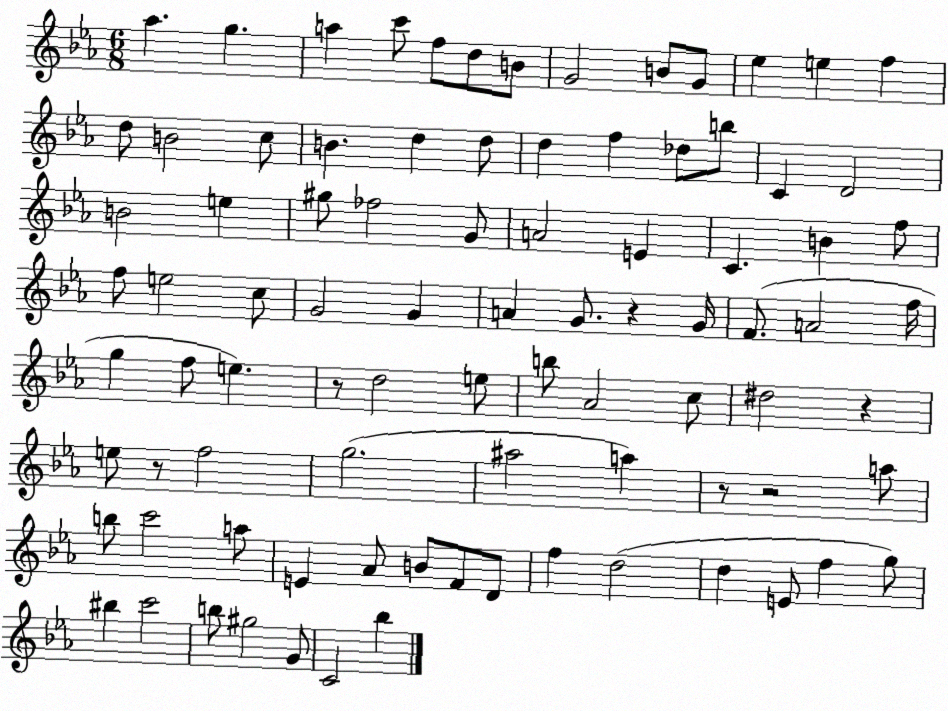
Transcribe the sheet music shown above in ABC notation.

X:1
T:
M:6/8
L:1/8
K:Eb
a3 g3 | =a2 c' f d =B | G4 =B G | e2 =e2 f2 |
d =B4 c | =B3 d2 d | d2 f2 _d =b | C2 D4 |
=B4 =e2 | ^g _f4 =G | =A4 =E2 | C3 =B2 f |
f =e4 c | G4 G2 | =A2 G3/2 z2 G/2 | (F3/2 =A4 f/2 |
g2 f =e3) | z d4 =e | =b A4 c | ^d4 z2 |
=e z f4 | (g6 | ^a4 =a2) | z z4 =a |
=b c'4 =a | =E2 A =B F D | f2 (d4 | d2 =E f2 g) |
^b2 c'4 | =b ^g4 =G | C4 b2 |]